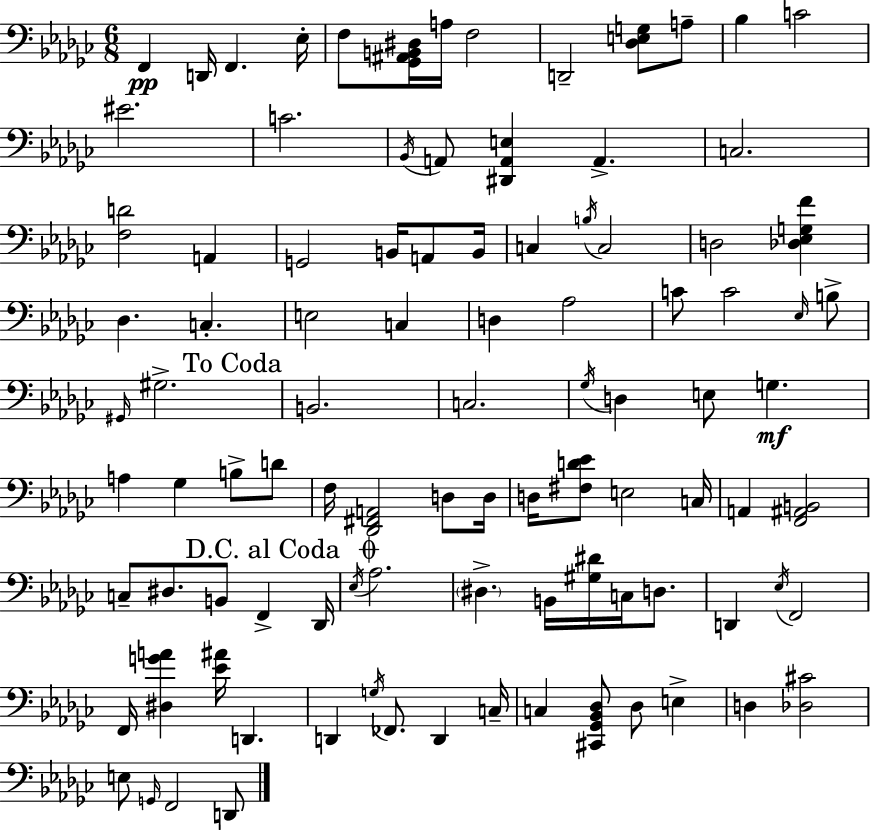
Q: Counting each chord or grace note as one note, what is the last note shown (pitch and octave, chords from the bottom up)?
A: D2